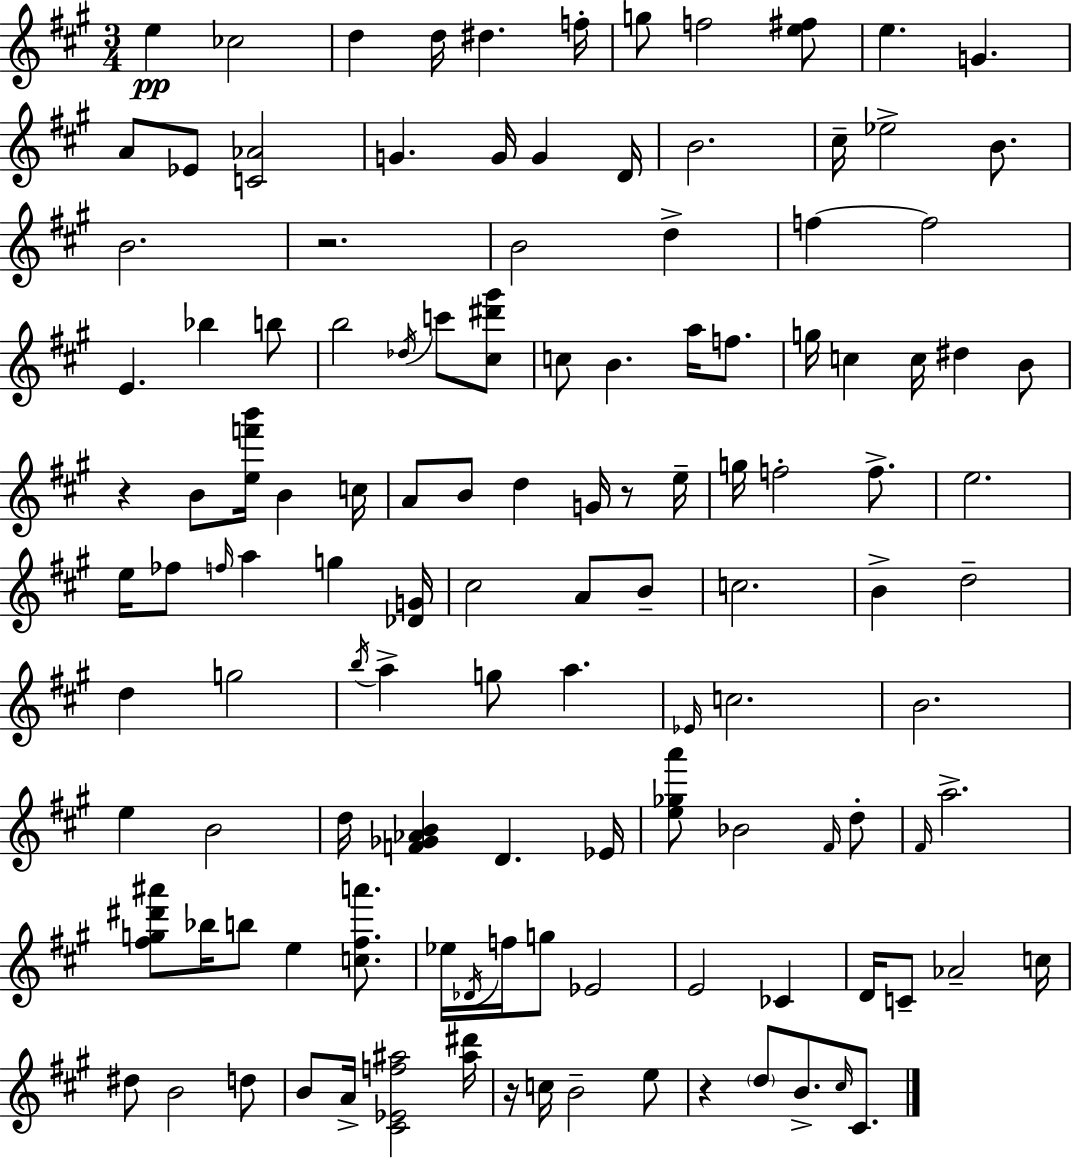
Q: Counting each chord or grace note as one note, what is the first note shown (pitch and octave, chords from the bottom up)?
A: E5